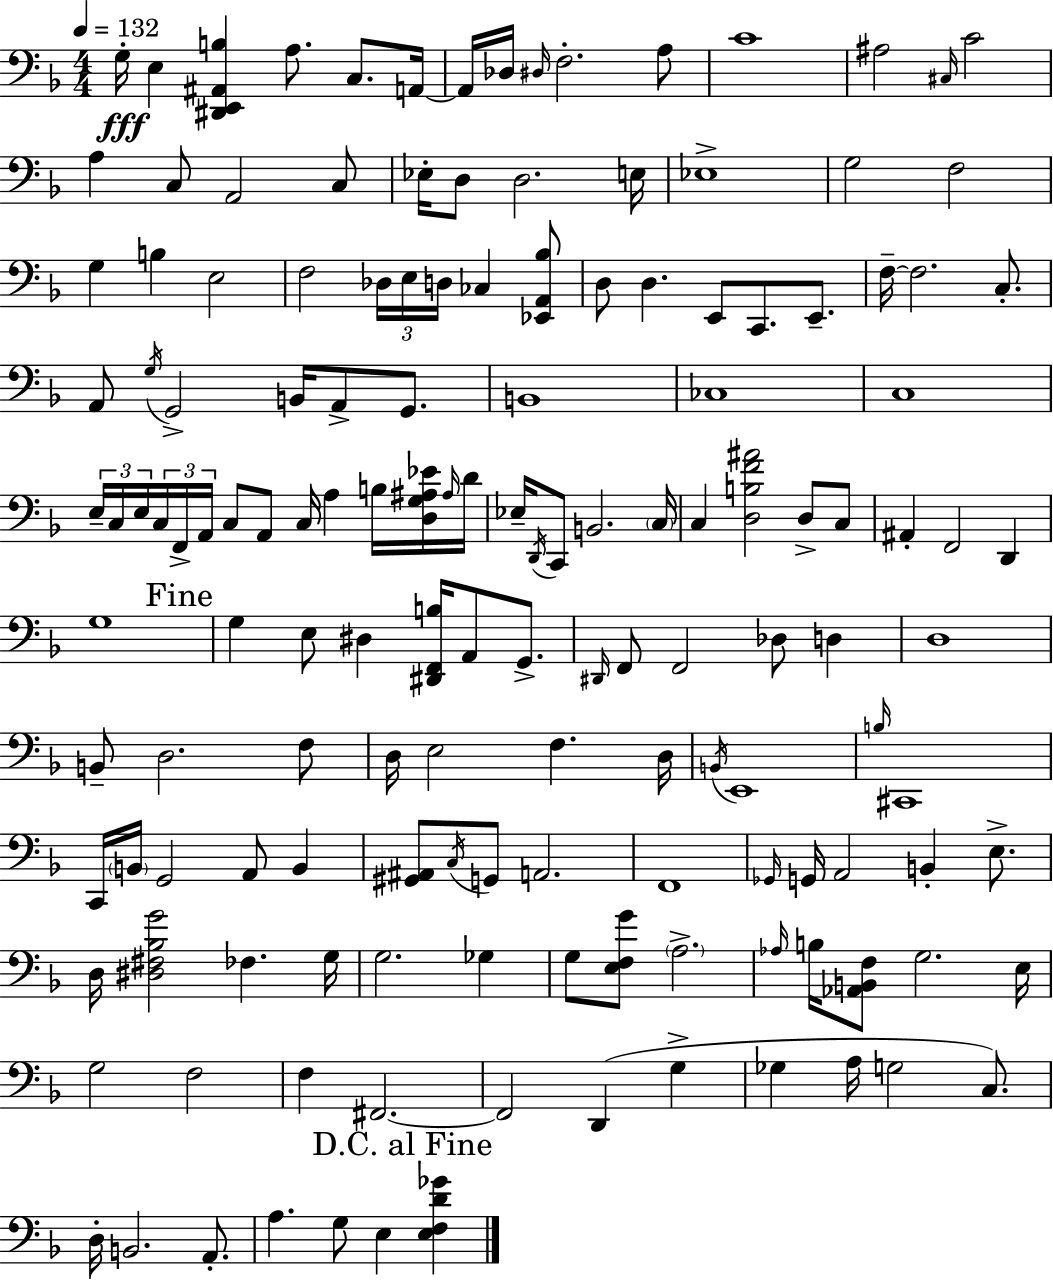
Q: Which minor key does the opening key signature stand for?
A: D minor